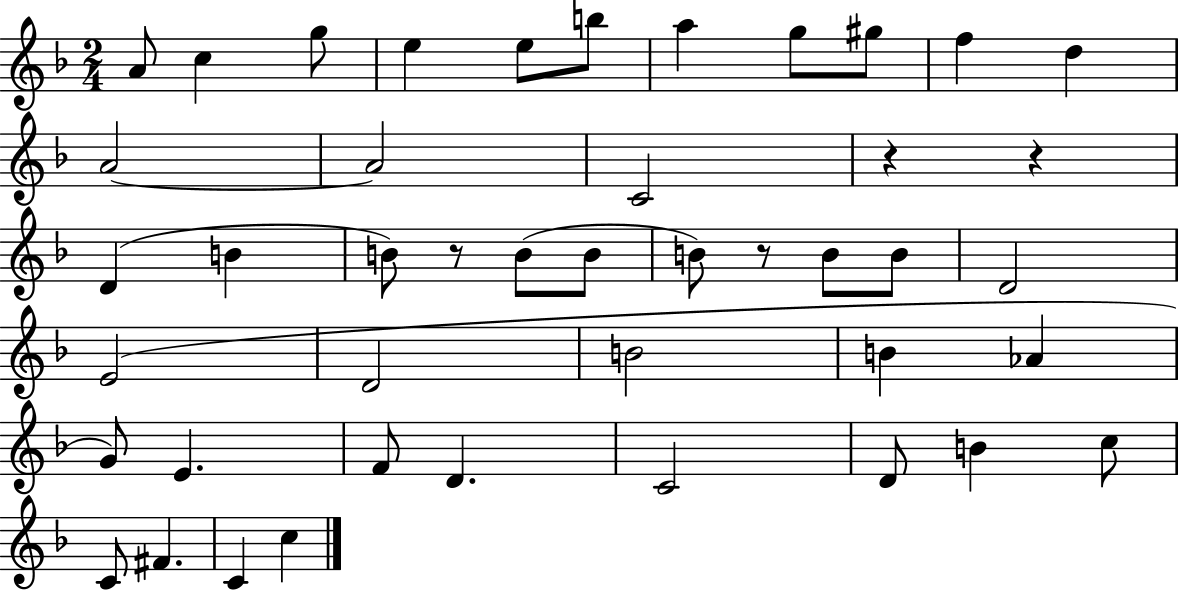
A4/e C5/q G5/e E5/q E5/e B5/e A5/q G5/e G#5/e F5/q D5/q A4/h A4/h C4/h R/q R/q D4/q B4/q B4/e R/e B4/e B4/e B4/e R/e B4/e B4/e D4/h E4/h D4/h B4/h B4/q Ab4/q G4/e E4/q. F4/e D4/q. C4/h D4/e B4/q C5/e C4/e F#4/q. C4/q C5/q